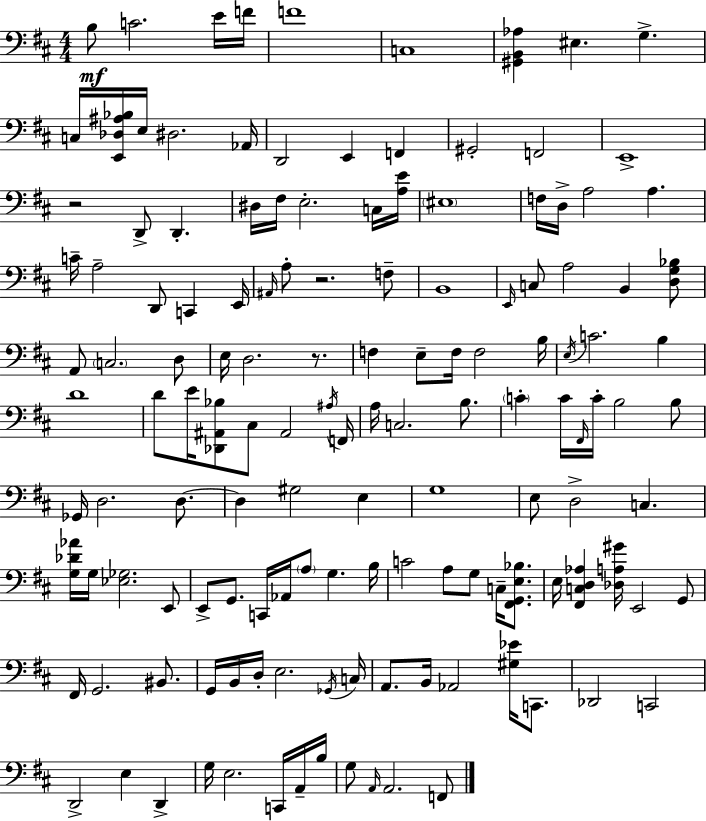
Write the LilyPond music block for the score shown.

{
  \clef bass
  \numericTimeSignature
  \time 4/4
  \key d \major
  b8\mf c'2. e'16 f'16 | f'1 | c1 | <gis, b, aes>4 eis4. g4.-> | \break c16 <e, des ais bes>16 e16 dis2. aes,16 | d,2 e,4 f,4 | gis,2-. f,2 | e,1-> | \break r2 d,8-> d,4.-. | dis16 fis16 e2.-. c16 <a e'>16 | \parenthesize eis1 | f16 d16-> a2 a4. | \break c'16-- a2-- d,8 c,4 e,16 | \grace { ais,16 } a8-. r2. f8-- | b,1 | \grace { e,16 } c8 a2 b,4 <d g bes>8 | \break a,8 \parenthesize c2. d8 | e16 d2. r8. | f4 e8-- f16 f2 b16 | \acciaccatura { e16 } c'2. b4 | \break d'1 | d'8 e'16 <des, ais, bes>8 cis8 ais,2 \acciaccatura { ais16 } f,16 | a16 c2. b8. | \parenthesize c'4-. c'16 \grace { fis,16 } c'16-. b2 b8 | \break ges,16 d2. d8.~ | d4 gis2 e4 | g1 | e8 d2-> c4. | \break <g des' aes'>16 g16 <ees ges>2. e,8 | e,8-> g,8. c,16 aes,16 \parenthesize a8 g4. b16 | c'2 a8 g8 c16-- <fis, g, e bes>8. | e16 <fis, c d aes>4 <des a gis'>16 e,2 g,8 | \break fis,16 g,2. bis,8. | g,16 b,16 d16-. e2. \acciaccatura { ges,16 } c16 | a,8. b,16 aes,2 <gis ees'>16 c,8. | des,2 c,2 | \break d,2-> e4 d,4-> | g16 e2. c,16 a,16-- b16 | g8 \grace { a,16 } a,2. f,8 | \bar "|."
}